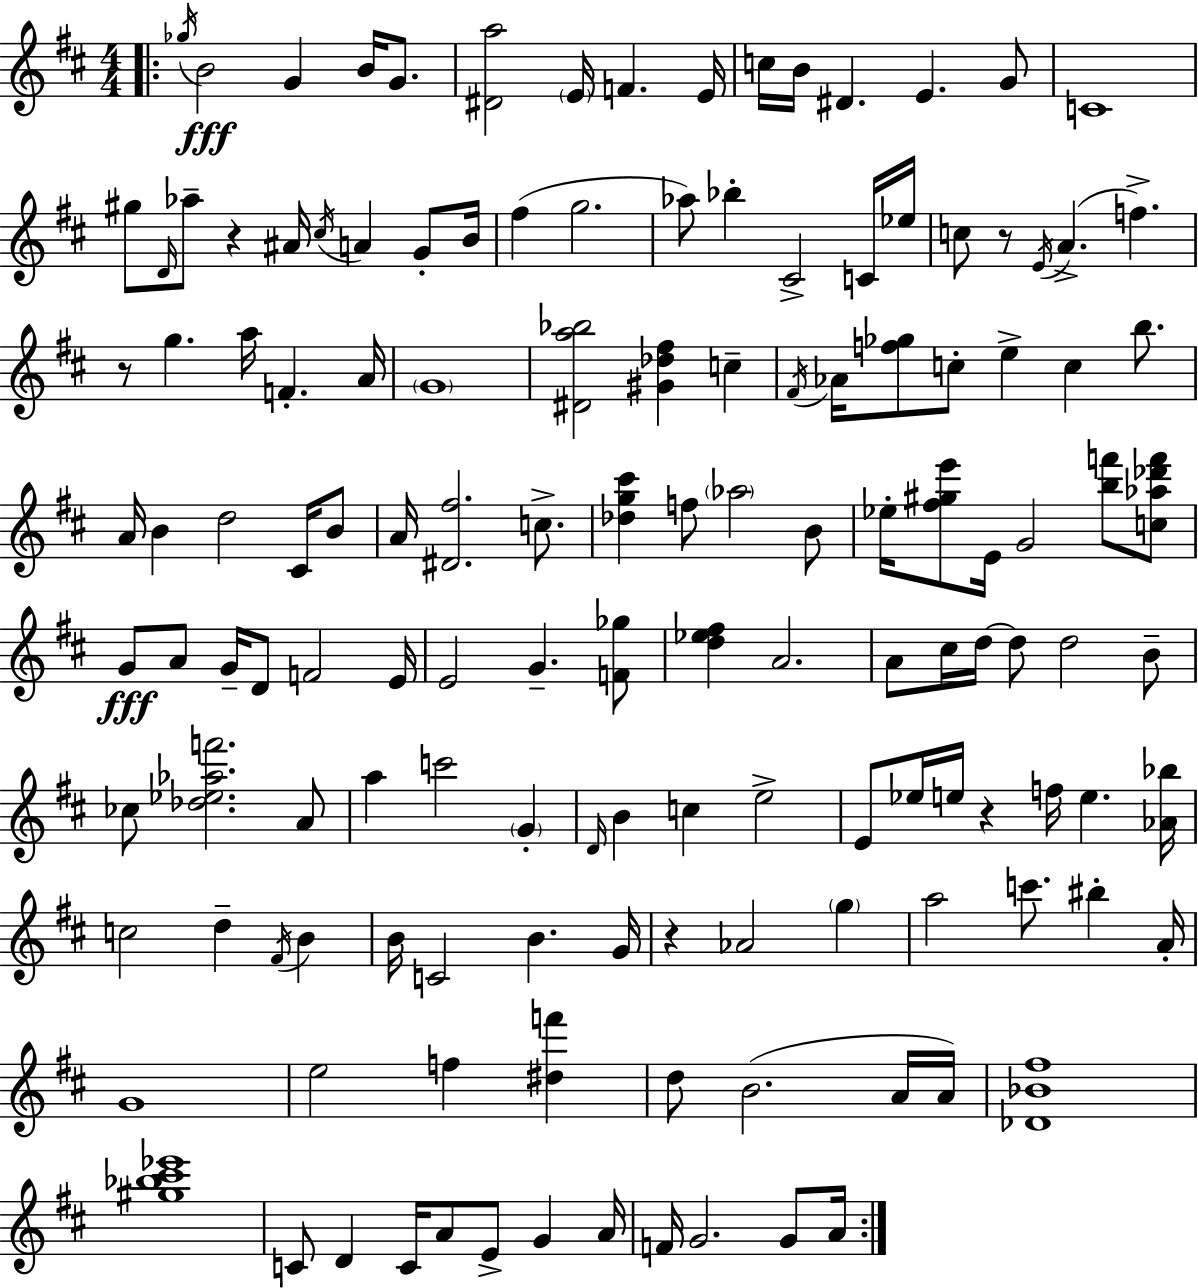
{
  \clef treble
  \numericTimeSignature
  \time 4/4
  \key d \major
  \repeat volta 2 { \bar ".|:" \acciaccatura { ges''16 }\fff b'2 g'4 b'16 g'8. | <dis' a''>2 \parenthesize e'16 f'4. e'16 | c''16 b'16 dis'4. e'4. g'8 | c'1 | \break gis''8 \grace { d'16 } aes''8-- r4 ais'16 \acciaccatura { cis''16 } a'4 g'8-. b'16 | fis''4( g''2. | aes''8) bes''4-. cis'2-> c'16 ees''16 | c''8 r8 \acciaccatura { e'16 }( a'4.-> f''4.->) | \break r8 g''4. a''16 f'4.-. a'16 | \parenthesize g'1 | <dis' a'' bes''>2 <gis' des'' fis''>4 c''4-- | \acciaccatura { fis'16 } aes'16 <f'' ges''>8 c''8-. e''4-> c''4 b''8. | \break a'16 b'4 d''2 cis'16 b'8 | a'16 <dis' fis''>2. c''8.-> | <des'' g'' cis'''>4 f''8 \parenthesize aes''2 b'8 | ees''16-. <fis'' gis'' e'''>8 e'16 g'2 <b'' f'''>8 <c'' aes'' des''' f'''>8 | \break g'8\fff a'8 g'16-- d'8 f'2 e'16 | e'2 g'4.-- <f' ges''>8 | <d'' ees'' fis''>4 a'2. | a'8 cis''16 d''16~ d''8 d''2 b'8-- | \break ces''8 <des'' ees'' aes'' f'''>2. a'8 | a''4 c'''2 \parenthesize g'4-. | \grace { d'16 } b'4 c''4 e''2-> | e'8 ees''16 e''16 r4 f''16 e''4. <aes' bes''>16 | \break c''2 d''4-- \acciaccatura { fis'16 } b'4 | b'16 c'2 b'4. g'16 | r4 aes'2 \parenthesize g''4 | a''2 c'''8. bis''4-. a'16-. | \break g'1 | e''2 f''4 <dis'' f'''>4 | d''8 b'2.( a'16 a'16) | <des' bes' fis''>1 | \break <gis'' bes'' cis''' ees'''>1 | c'8 d'4 c'16 a'8 e'8-> g'4 a'16 | f'16 g'2. g'8 a'16 | }
}